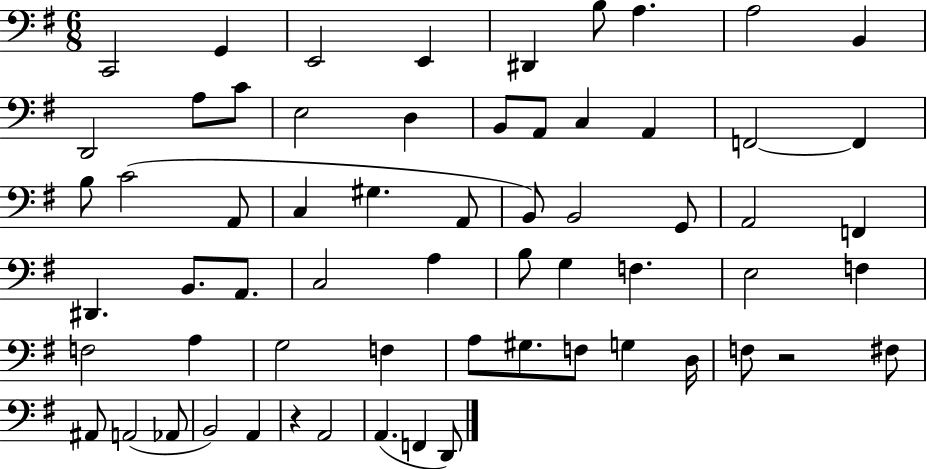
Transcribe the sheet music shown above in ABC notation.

X:1
T:
M:6/8
L:1/8
K:G clef=bass
C,,4 G,,2 | E,,4 E,,2 | ^D,,2 B, A,3 | A,4 B,,2 |
D,,4 A, C | E,4 D,2 | B,, A,, C,2 A,,2 | =F,,4- =F,,2 |
B, (C4 A,, | C,2 ^G,3 A,, | B,,) B,,4 G,, | A,,4 =F,,2 |
^D,,3 B,,3/2 A,,3/2 | C,4 A,2 | B, G,2 =F,3 | E,4 =F,2 |
=F,4 A,2 | G,4 =F,2 | A, ^G,3/2 =F, =G,2 D,/2 | =F, z4 ^F, |
^A,, (=A,,4 _A,, | B,,4) A,,2 | z2 A,,4 | (A,,3 =F,,2 D,,) |]